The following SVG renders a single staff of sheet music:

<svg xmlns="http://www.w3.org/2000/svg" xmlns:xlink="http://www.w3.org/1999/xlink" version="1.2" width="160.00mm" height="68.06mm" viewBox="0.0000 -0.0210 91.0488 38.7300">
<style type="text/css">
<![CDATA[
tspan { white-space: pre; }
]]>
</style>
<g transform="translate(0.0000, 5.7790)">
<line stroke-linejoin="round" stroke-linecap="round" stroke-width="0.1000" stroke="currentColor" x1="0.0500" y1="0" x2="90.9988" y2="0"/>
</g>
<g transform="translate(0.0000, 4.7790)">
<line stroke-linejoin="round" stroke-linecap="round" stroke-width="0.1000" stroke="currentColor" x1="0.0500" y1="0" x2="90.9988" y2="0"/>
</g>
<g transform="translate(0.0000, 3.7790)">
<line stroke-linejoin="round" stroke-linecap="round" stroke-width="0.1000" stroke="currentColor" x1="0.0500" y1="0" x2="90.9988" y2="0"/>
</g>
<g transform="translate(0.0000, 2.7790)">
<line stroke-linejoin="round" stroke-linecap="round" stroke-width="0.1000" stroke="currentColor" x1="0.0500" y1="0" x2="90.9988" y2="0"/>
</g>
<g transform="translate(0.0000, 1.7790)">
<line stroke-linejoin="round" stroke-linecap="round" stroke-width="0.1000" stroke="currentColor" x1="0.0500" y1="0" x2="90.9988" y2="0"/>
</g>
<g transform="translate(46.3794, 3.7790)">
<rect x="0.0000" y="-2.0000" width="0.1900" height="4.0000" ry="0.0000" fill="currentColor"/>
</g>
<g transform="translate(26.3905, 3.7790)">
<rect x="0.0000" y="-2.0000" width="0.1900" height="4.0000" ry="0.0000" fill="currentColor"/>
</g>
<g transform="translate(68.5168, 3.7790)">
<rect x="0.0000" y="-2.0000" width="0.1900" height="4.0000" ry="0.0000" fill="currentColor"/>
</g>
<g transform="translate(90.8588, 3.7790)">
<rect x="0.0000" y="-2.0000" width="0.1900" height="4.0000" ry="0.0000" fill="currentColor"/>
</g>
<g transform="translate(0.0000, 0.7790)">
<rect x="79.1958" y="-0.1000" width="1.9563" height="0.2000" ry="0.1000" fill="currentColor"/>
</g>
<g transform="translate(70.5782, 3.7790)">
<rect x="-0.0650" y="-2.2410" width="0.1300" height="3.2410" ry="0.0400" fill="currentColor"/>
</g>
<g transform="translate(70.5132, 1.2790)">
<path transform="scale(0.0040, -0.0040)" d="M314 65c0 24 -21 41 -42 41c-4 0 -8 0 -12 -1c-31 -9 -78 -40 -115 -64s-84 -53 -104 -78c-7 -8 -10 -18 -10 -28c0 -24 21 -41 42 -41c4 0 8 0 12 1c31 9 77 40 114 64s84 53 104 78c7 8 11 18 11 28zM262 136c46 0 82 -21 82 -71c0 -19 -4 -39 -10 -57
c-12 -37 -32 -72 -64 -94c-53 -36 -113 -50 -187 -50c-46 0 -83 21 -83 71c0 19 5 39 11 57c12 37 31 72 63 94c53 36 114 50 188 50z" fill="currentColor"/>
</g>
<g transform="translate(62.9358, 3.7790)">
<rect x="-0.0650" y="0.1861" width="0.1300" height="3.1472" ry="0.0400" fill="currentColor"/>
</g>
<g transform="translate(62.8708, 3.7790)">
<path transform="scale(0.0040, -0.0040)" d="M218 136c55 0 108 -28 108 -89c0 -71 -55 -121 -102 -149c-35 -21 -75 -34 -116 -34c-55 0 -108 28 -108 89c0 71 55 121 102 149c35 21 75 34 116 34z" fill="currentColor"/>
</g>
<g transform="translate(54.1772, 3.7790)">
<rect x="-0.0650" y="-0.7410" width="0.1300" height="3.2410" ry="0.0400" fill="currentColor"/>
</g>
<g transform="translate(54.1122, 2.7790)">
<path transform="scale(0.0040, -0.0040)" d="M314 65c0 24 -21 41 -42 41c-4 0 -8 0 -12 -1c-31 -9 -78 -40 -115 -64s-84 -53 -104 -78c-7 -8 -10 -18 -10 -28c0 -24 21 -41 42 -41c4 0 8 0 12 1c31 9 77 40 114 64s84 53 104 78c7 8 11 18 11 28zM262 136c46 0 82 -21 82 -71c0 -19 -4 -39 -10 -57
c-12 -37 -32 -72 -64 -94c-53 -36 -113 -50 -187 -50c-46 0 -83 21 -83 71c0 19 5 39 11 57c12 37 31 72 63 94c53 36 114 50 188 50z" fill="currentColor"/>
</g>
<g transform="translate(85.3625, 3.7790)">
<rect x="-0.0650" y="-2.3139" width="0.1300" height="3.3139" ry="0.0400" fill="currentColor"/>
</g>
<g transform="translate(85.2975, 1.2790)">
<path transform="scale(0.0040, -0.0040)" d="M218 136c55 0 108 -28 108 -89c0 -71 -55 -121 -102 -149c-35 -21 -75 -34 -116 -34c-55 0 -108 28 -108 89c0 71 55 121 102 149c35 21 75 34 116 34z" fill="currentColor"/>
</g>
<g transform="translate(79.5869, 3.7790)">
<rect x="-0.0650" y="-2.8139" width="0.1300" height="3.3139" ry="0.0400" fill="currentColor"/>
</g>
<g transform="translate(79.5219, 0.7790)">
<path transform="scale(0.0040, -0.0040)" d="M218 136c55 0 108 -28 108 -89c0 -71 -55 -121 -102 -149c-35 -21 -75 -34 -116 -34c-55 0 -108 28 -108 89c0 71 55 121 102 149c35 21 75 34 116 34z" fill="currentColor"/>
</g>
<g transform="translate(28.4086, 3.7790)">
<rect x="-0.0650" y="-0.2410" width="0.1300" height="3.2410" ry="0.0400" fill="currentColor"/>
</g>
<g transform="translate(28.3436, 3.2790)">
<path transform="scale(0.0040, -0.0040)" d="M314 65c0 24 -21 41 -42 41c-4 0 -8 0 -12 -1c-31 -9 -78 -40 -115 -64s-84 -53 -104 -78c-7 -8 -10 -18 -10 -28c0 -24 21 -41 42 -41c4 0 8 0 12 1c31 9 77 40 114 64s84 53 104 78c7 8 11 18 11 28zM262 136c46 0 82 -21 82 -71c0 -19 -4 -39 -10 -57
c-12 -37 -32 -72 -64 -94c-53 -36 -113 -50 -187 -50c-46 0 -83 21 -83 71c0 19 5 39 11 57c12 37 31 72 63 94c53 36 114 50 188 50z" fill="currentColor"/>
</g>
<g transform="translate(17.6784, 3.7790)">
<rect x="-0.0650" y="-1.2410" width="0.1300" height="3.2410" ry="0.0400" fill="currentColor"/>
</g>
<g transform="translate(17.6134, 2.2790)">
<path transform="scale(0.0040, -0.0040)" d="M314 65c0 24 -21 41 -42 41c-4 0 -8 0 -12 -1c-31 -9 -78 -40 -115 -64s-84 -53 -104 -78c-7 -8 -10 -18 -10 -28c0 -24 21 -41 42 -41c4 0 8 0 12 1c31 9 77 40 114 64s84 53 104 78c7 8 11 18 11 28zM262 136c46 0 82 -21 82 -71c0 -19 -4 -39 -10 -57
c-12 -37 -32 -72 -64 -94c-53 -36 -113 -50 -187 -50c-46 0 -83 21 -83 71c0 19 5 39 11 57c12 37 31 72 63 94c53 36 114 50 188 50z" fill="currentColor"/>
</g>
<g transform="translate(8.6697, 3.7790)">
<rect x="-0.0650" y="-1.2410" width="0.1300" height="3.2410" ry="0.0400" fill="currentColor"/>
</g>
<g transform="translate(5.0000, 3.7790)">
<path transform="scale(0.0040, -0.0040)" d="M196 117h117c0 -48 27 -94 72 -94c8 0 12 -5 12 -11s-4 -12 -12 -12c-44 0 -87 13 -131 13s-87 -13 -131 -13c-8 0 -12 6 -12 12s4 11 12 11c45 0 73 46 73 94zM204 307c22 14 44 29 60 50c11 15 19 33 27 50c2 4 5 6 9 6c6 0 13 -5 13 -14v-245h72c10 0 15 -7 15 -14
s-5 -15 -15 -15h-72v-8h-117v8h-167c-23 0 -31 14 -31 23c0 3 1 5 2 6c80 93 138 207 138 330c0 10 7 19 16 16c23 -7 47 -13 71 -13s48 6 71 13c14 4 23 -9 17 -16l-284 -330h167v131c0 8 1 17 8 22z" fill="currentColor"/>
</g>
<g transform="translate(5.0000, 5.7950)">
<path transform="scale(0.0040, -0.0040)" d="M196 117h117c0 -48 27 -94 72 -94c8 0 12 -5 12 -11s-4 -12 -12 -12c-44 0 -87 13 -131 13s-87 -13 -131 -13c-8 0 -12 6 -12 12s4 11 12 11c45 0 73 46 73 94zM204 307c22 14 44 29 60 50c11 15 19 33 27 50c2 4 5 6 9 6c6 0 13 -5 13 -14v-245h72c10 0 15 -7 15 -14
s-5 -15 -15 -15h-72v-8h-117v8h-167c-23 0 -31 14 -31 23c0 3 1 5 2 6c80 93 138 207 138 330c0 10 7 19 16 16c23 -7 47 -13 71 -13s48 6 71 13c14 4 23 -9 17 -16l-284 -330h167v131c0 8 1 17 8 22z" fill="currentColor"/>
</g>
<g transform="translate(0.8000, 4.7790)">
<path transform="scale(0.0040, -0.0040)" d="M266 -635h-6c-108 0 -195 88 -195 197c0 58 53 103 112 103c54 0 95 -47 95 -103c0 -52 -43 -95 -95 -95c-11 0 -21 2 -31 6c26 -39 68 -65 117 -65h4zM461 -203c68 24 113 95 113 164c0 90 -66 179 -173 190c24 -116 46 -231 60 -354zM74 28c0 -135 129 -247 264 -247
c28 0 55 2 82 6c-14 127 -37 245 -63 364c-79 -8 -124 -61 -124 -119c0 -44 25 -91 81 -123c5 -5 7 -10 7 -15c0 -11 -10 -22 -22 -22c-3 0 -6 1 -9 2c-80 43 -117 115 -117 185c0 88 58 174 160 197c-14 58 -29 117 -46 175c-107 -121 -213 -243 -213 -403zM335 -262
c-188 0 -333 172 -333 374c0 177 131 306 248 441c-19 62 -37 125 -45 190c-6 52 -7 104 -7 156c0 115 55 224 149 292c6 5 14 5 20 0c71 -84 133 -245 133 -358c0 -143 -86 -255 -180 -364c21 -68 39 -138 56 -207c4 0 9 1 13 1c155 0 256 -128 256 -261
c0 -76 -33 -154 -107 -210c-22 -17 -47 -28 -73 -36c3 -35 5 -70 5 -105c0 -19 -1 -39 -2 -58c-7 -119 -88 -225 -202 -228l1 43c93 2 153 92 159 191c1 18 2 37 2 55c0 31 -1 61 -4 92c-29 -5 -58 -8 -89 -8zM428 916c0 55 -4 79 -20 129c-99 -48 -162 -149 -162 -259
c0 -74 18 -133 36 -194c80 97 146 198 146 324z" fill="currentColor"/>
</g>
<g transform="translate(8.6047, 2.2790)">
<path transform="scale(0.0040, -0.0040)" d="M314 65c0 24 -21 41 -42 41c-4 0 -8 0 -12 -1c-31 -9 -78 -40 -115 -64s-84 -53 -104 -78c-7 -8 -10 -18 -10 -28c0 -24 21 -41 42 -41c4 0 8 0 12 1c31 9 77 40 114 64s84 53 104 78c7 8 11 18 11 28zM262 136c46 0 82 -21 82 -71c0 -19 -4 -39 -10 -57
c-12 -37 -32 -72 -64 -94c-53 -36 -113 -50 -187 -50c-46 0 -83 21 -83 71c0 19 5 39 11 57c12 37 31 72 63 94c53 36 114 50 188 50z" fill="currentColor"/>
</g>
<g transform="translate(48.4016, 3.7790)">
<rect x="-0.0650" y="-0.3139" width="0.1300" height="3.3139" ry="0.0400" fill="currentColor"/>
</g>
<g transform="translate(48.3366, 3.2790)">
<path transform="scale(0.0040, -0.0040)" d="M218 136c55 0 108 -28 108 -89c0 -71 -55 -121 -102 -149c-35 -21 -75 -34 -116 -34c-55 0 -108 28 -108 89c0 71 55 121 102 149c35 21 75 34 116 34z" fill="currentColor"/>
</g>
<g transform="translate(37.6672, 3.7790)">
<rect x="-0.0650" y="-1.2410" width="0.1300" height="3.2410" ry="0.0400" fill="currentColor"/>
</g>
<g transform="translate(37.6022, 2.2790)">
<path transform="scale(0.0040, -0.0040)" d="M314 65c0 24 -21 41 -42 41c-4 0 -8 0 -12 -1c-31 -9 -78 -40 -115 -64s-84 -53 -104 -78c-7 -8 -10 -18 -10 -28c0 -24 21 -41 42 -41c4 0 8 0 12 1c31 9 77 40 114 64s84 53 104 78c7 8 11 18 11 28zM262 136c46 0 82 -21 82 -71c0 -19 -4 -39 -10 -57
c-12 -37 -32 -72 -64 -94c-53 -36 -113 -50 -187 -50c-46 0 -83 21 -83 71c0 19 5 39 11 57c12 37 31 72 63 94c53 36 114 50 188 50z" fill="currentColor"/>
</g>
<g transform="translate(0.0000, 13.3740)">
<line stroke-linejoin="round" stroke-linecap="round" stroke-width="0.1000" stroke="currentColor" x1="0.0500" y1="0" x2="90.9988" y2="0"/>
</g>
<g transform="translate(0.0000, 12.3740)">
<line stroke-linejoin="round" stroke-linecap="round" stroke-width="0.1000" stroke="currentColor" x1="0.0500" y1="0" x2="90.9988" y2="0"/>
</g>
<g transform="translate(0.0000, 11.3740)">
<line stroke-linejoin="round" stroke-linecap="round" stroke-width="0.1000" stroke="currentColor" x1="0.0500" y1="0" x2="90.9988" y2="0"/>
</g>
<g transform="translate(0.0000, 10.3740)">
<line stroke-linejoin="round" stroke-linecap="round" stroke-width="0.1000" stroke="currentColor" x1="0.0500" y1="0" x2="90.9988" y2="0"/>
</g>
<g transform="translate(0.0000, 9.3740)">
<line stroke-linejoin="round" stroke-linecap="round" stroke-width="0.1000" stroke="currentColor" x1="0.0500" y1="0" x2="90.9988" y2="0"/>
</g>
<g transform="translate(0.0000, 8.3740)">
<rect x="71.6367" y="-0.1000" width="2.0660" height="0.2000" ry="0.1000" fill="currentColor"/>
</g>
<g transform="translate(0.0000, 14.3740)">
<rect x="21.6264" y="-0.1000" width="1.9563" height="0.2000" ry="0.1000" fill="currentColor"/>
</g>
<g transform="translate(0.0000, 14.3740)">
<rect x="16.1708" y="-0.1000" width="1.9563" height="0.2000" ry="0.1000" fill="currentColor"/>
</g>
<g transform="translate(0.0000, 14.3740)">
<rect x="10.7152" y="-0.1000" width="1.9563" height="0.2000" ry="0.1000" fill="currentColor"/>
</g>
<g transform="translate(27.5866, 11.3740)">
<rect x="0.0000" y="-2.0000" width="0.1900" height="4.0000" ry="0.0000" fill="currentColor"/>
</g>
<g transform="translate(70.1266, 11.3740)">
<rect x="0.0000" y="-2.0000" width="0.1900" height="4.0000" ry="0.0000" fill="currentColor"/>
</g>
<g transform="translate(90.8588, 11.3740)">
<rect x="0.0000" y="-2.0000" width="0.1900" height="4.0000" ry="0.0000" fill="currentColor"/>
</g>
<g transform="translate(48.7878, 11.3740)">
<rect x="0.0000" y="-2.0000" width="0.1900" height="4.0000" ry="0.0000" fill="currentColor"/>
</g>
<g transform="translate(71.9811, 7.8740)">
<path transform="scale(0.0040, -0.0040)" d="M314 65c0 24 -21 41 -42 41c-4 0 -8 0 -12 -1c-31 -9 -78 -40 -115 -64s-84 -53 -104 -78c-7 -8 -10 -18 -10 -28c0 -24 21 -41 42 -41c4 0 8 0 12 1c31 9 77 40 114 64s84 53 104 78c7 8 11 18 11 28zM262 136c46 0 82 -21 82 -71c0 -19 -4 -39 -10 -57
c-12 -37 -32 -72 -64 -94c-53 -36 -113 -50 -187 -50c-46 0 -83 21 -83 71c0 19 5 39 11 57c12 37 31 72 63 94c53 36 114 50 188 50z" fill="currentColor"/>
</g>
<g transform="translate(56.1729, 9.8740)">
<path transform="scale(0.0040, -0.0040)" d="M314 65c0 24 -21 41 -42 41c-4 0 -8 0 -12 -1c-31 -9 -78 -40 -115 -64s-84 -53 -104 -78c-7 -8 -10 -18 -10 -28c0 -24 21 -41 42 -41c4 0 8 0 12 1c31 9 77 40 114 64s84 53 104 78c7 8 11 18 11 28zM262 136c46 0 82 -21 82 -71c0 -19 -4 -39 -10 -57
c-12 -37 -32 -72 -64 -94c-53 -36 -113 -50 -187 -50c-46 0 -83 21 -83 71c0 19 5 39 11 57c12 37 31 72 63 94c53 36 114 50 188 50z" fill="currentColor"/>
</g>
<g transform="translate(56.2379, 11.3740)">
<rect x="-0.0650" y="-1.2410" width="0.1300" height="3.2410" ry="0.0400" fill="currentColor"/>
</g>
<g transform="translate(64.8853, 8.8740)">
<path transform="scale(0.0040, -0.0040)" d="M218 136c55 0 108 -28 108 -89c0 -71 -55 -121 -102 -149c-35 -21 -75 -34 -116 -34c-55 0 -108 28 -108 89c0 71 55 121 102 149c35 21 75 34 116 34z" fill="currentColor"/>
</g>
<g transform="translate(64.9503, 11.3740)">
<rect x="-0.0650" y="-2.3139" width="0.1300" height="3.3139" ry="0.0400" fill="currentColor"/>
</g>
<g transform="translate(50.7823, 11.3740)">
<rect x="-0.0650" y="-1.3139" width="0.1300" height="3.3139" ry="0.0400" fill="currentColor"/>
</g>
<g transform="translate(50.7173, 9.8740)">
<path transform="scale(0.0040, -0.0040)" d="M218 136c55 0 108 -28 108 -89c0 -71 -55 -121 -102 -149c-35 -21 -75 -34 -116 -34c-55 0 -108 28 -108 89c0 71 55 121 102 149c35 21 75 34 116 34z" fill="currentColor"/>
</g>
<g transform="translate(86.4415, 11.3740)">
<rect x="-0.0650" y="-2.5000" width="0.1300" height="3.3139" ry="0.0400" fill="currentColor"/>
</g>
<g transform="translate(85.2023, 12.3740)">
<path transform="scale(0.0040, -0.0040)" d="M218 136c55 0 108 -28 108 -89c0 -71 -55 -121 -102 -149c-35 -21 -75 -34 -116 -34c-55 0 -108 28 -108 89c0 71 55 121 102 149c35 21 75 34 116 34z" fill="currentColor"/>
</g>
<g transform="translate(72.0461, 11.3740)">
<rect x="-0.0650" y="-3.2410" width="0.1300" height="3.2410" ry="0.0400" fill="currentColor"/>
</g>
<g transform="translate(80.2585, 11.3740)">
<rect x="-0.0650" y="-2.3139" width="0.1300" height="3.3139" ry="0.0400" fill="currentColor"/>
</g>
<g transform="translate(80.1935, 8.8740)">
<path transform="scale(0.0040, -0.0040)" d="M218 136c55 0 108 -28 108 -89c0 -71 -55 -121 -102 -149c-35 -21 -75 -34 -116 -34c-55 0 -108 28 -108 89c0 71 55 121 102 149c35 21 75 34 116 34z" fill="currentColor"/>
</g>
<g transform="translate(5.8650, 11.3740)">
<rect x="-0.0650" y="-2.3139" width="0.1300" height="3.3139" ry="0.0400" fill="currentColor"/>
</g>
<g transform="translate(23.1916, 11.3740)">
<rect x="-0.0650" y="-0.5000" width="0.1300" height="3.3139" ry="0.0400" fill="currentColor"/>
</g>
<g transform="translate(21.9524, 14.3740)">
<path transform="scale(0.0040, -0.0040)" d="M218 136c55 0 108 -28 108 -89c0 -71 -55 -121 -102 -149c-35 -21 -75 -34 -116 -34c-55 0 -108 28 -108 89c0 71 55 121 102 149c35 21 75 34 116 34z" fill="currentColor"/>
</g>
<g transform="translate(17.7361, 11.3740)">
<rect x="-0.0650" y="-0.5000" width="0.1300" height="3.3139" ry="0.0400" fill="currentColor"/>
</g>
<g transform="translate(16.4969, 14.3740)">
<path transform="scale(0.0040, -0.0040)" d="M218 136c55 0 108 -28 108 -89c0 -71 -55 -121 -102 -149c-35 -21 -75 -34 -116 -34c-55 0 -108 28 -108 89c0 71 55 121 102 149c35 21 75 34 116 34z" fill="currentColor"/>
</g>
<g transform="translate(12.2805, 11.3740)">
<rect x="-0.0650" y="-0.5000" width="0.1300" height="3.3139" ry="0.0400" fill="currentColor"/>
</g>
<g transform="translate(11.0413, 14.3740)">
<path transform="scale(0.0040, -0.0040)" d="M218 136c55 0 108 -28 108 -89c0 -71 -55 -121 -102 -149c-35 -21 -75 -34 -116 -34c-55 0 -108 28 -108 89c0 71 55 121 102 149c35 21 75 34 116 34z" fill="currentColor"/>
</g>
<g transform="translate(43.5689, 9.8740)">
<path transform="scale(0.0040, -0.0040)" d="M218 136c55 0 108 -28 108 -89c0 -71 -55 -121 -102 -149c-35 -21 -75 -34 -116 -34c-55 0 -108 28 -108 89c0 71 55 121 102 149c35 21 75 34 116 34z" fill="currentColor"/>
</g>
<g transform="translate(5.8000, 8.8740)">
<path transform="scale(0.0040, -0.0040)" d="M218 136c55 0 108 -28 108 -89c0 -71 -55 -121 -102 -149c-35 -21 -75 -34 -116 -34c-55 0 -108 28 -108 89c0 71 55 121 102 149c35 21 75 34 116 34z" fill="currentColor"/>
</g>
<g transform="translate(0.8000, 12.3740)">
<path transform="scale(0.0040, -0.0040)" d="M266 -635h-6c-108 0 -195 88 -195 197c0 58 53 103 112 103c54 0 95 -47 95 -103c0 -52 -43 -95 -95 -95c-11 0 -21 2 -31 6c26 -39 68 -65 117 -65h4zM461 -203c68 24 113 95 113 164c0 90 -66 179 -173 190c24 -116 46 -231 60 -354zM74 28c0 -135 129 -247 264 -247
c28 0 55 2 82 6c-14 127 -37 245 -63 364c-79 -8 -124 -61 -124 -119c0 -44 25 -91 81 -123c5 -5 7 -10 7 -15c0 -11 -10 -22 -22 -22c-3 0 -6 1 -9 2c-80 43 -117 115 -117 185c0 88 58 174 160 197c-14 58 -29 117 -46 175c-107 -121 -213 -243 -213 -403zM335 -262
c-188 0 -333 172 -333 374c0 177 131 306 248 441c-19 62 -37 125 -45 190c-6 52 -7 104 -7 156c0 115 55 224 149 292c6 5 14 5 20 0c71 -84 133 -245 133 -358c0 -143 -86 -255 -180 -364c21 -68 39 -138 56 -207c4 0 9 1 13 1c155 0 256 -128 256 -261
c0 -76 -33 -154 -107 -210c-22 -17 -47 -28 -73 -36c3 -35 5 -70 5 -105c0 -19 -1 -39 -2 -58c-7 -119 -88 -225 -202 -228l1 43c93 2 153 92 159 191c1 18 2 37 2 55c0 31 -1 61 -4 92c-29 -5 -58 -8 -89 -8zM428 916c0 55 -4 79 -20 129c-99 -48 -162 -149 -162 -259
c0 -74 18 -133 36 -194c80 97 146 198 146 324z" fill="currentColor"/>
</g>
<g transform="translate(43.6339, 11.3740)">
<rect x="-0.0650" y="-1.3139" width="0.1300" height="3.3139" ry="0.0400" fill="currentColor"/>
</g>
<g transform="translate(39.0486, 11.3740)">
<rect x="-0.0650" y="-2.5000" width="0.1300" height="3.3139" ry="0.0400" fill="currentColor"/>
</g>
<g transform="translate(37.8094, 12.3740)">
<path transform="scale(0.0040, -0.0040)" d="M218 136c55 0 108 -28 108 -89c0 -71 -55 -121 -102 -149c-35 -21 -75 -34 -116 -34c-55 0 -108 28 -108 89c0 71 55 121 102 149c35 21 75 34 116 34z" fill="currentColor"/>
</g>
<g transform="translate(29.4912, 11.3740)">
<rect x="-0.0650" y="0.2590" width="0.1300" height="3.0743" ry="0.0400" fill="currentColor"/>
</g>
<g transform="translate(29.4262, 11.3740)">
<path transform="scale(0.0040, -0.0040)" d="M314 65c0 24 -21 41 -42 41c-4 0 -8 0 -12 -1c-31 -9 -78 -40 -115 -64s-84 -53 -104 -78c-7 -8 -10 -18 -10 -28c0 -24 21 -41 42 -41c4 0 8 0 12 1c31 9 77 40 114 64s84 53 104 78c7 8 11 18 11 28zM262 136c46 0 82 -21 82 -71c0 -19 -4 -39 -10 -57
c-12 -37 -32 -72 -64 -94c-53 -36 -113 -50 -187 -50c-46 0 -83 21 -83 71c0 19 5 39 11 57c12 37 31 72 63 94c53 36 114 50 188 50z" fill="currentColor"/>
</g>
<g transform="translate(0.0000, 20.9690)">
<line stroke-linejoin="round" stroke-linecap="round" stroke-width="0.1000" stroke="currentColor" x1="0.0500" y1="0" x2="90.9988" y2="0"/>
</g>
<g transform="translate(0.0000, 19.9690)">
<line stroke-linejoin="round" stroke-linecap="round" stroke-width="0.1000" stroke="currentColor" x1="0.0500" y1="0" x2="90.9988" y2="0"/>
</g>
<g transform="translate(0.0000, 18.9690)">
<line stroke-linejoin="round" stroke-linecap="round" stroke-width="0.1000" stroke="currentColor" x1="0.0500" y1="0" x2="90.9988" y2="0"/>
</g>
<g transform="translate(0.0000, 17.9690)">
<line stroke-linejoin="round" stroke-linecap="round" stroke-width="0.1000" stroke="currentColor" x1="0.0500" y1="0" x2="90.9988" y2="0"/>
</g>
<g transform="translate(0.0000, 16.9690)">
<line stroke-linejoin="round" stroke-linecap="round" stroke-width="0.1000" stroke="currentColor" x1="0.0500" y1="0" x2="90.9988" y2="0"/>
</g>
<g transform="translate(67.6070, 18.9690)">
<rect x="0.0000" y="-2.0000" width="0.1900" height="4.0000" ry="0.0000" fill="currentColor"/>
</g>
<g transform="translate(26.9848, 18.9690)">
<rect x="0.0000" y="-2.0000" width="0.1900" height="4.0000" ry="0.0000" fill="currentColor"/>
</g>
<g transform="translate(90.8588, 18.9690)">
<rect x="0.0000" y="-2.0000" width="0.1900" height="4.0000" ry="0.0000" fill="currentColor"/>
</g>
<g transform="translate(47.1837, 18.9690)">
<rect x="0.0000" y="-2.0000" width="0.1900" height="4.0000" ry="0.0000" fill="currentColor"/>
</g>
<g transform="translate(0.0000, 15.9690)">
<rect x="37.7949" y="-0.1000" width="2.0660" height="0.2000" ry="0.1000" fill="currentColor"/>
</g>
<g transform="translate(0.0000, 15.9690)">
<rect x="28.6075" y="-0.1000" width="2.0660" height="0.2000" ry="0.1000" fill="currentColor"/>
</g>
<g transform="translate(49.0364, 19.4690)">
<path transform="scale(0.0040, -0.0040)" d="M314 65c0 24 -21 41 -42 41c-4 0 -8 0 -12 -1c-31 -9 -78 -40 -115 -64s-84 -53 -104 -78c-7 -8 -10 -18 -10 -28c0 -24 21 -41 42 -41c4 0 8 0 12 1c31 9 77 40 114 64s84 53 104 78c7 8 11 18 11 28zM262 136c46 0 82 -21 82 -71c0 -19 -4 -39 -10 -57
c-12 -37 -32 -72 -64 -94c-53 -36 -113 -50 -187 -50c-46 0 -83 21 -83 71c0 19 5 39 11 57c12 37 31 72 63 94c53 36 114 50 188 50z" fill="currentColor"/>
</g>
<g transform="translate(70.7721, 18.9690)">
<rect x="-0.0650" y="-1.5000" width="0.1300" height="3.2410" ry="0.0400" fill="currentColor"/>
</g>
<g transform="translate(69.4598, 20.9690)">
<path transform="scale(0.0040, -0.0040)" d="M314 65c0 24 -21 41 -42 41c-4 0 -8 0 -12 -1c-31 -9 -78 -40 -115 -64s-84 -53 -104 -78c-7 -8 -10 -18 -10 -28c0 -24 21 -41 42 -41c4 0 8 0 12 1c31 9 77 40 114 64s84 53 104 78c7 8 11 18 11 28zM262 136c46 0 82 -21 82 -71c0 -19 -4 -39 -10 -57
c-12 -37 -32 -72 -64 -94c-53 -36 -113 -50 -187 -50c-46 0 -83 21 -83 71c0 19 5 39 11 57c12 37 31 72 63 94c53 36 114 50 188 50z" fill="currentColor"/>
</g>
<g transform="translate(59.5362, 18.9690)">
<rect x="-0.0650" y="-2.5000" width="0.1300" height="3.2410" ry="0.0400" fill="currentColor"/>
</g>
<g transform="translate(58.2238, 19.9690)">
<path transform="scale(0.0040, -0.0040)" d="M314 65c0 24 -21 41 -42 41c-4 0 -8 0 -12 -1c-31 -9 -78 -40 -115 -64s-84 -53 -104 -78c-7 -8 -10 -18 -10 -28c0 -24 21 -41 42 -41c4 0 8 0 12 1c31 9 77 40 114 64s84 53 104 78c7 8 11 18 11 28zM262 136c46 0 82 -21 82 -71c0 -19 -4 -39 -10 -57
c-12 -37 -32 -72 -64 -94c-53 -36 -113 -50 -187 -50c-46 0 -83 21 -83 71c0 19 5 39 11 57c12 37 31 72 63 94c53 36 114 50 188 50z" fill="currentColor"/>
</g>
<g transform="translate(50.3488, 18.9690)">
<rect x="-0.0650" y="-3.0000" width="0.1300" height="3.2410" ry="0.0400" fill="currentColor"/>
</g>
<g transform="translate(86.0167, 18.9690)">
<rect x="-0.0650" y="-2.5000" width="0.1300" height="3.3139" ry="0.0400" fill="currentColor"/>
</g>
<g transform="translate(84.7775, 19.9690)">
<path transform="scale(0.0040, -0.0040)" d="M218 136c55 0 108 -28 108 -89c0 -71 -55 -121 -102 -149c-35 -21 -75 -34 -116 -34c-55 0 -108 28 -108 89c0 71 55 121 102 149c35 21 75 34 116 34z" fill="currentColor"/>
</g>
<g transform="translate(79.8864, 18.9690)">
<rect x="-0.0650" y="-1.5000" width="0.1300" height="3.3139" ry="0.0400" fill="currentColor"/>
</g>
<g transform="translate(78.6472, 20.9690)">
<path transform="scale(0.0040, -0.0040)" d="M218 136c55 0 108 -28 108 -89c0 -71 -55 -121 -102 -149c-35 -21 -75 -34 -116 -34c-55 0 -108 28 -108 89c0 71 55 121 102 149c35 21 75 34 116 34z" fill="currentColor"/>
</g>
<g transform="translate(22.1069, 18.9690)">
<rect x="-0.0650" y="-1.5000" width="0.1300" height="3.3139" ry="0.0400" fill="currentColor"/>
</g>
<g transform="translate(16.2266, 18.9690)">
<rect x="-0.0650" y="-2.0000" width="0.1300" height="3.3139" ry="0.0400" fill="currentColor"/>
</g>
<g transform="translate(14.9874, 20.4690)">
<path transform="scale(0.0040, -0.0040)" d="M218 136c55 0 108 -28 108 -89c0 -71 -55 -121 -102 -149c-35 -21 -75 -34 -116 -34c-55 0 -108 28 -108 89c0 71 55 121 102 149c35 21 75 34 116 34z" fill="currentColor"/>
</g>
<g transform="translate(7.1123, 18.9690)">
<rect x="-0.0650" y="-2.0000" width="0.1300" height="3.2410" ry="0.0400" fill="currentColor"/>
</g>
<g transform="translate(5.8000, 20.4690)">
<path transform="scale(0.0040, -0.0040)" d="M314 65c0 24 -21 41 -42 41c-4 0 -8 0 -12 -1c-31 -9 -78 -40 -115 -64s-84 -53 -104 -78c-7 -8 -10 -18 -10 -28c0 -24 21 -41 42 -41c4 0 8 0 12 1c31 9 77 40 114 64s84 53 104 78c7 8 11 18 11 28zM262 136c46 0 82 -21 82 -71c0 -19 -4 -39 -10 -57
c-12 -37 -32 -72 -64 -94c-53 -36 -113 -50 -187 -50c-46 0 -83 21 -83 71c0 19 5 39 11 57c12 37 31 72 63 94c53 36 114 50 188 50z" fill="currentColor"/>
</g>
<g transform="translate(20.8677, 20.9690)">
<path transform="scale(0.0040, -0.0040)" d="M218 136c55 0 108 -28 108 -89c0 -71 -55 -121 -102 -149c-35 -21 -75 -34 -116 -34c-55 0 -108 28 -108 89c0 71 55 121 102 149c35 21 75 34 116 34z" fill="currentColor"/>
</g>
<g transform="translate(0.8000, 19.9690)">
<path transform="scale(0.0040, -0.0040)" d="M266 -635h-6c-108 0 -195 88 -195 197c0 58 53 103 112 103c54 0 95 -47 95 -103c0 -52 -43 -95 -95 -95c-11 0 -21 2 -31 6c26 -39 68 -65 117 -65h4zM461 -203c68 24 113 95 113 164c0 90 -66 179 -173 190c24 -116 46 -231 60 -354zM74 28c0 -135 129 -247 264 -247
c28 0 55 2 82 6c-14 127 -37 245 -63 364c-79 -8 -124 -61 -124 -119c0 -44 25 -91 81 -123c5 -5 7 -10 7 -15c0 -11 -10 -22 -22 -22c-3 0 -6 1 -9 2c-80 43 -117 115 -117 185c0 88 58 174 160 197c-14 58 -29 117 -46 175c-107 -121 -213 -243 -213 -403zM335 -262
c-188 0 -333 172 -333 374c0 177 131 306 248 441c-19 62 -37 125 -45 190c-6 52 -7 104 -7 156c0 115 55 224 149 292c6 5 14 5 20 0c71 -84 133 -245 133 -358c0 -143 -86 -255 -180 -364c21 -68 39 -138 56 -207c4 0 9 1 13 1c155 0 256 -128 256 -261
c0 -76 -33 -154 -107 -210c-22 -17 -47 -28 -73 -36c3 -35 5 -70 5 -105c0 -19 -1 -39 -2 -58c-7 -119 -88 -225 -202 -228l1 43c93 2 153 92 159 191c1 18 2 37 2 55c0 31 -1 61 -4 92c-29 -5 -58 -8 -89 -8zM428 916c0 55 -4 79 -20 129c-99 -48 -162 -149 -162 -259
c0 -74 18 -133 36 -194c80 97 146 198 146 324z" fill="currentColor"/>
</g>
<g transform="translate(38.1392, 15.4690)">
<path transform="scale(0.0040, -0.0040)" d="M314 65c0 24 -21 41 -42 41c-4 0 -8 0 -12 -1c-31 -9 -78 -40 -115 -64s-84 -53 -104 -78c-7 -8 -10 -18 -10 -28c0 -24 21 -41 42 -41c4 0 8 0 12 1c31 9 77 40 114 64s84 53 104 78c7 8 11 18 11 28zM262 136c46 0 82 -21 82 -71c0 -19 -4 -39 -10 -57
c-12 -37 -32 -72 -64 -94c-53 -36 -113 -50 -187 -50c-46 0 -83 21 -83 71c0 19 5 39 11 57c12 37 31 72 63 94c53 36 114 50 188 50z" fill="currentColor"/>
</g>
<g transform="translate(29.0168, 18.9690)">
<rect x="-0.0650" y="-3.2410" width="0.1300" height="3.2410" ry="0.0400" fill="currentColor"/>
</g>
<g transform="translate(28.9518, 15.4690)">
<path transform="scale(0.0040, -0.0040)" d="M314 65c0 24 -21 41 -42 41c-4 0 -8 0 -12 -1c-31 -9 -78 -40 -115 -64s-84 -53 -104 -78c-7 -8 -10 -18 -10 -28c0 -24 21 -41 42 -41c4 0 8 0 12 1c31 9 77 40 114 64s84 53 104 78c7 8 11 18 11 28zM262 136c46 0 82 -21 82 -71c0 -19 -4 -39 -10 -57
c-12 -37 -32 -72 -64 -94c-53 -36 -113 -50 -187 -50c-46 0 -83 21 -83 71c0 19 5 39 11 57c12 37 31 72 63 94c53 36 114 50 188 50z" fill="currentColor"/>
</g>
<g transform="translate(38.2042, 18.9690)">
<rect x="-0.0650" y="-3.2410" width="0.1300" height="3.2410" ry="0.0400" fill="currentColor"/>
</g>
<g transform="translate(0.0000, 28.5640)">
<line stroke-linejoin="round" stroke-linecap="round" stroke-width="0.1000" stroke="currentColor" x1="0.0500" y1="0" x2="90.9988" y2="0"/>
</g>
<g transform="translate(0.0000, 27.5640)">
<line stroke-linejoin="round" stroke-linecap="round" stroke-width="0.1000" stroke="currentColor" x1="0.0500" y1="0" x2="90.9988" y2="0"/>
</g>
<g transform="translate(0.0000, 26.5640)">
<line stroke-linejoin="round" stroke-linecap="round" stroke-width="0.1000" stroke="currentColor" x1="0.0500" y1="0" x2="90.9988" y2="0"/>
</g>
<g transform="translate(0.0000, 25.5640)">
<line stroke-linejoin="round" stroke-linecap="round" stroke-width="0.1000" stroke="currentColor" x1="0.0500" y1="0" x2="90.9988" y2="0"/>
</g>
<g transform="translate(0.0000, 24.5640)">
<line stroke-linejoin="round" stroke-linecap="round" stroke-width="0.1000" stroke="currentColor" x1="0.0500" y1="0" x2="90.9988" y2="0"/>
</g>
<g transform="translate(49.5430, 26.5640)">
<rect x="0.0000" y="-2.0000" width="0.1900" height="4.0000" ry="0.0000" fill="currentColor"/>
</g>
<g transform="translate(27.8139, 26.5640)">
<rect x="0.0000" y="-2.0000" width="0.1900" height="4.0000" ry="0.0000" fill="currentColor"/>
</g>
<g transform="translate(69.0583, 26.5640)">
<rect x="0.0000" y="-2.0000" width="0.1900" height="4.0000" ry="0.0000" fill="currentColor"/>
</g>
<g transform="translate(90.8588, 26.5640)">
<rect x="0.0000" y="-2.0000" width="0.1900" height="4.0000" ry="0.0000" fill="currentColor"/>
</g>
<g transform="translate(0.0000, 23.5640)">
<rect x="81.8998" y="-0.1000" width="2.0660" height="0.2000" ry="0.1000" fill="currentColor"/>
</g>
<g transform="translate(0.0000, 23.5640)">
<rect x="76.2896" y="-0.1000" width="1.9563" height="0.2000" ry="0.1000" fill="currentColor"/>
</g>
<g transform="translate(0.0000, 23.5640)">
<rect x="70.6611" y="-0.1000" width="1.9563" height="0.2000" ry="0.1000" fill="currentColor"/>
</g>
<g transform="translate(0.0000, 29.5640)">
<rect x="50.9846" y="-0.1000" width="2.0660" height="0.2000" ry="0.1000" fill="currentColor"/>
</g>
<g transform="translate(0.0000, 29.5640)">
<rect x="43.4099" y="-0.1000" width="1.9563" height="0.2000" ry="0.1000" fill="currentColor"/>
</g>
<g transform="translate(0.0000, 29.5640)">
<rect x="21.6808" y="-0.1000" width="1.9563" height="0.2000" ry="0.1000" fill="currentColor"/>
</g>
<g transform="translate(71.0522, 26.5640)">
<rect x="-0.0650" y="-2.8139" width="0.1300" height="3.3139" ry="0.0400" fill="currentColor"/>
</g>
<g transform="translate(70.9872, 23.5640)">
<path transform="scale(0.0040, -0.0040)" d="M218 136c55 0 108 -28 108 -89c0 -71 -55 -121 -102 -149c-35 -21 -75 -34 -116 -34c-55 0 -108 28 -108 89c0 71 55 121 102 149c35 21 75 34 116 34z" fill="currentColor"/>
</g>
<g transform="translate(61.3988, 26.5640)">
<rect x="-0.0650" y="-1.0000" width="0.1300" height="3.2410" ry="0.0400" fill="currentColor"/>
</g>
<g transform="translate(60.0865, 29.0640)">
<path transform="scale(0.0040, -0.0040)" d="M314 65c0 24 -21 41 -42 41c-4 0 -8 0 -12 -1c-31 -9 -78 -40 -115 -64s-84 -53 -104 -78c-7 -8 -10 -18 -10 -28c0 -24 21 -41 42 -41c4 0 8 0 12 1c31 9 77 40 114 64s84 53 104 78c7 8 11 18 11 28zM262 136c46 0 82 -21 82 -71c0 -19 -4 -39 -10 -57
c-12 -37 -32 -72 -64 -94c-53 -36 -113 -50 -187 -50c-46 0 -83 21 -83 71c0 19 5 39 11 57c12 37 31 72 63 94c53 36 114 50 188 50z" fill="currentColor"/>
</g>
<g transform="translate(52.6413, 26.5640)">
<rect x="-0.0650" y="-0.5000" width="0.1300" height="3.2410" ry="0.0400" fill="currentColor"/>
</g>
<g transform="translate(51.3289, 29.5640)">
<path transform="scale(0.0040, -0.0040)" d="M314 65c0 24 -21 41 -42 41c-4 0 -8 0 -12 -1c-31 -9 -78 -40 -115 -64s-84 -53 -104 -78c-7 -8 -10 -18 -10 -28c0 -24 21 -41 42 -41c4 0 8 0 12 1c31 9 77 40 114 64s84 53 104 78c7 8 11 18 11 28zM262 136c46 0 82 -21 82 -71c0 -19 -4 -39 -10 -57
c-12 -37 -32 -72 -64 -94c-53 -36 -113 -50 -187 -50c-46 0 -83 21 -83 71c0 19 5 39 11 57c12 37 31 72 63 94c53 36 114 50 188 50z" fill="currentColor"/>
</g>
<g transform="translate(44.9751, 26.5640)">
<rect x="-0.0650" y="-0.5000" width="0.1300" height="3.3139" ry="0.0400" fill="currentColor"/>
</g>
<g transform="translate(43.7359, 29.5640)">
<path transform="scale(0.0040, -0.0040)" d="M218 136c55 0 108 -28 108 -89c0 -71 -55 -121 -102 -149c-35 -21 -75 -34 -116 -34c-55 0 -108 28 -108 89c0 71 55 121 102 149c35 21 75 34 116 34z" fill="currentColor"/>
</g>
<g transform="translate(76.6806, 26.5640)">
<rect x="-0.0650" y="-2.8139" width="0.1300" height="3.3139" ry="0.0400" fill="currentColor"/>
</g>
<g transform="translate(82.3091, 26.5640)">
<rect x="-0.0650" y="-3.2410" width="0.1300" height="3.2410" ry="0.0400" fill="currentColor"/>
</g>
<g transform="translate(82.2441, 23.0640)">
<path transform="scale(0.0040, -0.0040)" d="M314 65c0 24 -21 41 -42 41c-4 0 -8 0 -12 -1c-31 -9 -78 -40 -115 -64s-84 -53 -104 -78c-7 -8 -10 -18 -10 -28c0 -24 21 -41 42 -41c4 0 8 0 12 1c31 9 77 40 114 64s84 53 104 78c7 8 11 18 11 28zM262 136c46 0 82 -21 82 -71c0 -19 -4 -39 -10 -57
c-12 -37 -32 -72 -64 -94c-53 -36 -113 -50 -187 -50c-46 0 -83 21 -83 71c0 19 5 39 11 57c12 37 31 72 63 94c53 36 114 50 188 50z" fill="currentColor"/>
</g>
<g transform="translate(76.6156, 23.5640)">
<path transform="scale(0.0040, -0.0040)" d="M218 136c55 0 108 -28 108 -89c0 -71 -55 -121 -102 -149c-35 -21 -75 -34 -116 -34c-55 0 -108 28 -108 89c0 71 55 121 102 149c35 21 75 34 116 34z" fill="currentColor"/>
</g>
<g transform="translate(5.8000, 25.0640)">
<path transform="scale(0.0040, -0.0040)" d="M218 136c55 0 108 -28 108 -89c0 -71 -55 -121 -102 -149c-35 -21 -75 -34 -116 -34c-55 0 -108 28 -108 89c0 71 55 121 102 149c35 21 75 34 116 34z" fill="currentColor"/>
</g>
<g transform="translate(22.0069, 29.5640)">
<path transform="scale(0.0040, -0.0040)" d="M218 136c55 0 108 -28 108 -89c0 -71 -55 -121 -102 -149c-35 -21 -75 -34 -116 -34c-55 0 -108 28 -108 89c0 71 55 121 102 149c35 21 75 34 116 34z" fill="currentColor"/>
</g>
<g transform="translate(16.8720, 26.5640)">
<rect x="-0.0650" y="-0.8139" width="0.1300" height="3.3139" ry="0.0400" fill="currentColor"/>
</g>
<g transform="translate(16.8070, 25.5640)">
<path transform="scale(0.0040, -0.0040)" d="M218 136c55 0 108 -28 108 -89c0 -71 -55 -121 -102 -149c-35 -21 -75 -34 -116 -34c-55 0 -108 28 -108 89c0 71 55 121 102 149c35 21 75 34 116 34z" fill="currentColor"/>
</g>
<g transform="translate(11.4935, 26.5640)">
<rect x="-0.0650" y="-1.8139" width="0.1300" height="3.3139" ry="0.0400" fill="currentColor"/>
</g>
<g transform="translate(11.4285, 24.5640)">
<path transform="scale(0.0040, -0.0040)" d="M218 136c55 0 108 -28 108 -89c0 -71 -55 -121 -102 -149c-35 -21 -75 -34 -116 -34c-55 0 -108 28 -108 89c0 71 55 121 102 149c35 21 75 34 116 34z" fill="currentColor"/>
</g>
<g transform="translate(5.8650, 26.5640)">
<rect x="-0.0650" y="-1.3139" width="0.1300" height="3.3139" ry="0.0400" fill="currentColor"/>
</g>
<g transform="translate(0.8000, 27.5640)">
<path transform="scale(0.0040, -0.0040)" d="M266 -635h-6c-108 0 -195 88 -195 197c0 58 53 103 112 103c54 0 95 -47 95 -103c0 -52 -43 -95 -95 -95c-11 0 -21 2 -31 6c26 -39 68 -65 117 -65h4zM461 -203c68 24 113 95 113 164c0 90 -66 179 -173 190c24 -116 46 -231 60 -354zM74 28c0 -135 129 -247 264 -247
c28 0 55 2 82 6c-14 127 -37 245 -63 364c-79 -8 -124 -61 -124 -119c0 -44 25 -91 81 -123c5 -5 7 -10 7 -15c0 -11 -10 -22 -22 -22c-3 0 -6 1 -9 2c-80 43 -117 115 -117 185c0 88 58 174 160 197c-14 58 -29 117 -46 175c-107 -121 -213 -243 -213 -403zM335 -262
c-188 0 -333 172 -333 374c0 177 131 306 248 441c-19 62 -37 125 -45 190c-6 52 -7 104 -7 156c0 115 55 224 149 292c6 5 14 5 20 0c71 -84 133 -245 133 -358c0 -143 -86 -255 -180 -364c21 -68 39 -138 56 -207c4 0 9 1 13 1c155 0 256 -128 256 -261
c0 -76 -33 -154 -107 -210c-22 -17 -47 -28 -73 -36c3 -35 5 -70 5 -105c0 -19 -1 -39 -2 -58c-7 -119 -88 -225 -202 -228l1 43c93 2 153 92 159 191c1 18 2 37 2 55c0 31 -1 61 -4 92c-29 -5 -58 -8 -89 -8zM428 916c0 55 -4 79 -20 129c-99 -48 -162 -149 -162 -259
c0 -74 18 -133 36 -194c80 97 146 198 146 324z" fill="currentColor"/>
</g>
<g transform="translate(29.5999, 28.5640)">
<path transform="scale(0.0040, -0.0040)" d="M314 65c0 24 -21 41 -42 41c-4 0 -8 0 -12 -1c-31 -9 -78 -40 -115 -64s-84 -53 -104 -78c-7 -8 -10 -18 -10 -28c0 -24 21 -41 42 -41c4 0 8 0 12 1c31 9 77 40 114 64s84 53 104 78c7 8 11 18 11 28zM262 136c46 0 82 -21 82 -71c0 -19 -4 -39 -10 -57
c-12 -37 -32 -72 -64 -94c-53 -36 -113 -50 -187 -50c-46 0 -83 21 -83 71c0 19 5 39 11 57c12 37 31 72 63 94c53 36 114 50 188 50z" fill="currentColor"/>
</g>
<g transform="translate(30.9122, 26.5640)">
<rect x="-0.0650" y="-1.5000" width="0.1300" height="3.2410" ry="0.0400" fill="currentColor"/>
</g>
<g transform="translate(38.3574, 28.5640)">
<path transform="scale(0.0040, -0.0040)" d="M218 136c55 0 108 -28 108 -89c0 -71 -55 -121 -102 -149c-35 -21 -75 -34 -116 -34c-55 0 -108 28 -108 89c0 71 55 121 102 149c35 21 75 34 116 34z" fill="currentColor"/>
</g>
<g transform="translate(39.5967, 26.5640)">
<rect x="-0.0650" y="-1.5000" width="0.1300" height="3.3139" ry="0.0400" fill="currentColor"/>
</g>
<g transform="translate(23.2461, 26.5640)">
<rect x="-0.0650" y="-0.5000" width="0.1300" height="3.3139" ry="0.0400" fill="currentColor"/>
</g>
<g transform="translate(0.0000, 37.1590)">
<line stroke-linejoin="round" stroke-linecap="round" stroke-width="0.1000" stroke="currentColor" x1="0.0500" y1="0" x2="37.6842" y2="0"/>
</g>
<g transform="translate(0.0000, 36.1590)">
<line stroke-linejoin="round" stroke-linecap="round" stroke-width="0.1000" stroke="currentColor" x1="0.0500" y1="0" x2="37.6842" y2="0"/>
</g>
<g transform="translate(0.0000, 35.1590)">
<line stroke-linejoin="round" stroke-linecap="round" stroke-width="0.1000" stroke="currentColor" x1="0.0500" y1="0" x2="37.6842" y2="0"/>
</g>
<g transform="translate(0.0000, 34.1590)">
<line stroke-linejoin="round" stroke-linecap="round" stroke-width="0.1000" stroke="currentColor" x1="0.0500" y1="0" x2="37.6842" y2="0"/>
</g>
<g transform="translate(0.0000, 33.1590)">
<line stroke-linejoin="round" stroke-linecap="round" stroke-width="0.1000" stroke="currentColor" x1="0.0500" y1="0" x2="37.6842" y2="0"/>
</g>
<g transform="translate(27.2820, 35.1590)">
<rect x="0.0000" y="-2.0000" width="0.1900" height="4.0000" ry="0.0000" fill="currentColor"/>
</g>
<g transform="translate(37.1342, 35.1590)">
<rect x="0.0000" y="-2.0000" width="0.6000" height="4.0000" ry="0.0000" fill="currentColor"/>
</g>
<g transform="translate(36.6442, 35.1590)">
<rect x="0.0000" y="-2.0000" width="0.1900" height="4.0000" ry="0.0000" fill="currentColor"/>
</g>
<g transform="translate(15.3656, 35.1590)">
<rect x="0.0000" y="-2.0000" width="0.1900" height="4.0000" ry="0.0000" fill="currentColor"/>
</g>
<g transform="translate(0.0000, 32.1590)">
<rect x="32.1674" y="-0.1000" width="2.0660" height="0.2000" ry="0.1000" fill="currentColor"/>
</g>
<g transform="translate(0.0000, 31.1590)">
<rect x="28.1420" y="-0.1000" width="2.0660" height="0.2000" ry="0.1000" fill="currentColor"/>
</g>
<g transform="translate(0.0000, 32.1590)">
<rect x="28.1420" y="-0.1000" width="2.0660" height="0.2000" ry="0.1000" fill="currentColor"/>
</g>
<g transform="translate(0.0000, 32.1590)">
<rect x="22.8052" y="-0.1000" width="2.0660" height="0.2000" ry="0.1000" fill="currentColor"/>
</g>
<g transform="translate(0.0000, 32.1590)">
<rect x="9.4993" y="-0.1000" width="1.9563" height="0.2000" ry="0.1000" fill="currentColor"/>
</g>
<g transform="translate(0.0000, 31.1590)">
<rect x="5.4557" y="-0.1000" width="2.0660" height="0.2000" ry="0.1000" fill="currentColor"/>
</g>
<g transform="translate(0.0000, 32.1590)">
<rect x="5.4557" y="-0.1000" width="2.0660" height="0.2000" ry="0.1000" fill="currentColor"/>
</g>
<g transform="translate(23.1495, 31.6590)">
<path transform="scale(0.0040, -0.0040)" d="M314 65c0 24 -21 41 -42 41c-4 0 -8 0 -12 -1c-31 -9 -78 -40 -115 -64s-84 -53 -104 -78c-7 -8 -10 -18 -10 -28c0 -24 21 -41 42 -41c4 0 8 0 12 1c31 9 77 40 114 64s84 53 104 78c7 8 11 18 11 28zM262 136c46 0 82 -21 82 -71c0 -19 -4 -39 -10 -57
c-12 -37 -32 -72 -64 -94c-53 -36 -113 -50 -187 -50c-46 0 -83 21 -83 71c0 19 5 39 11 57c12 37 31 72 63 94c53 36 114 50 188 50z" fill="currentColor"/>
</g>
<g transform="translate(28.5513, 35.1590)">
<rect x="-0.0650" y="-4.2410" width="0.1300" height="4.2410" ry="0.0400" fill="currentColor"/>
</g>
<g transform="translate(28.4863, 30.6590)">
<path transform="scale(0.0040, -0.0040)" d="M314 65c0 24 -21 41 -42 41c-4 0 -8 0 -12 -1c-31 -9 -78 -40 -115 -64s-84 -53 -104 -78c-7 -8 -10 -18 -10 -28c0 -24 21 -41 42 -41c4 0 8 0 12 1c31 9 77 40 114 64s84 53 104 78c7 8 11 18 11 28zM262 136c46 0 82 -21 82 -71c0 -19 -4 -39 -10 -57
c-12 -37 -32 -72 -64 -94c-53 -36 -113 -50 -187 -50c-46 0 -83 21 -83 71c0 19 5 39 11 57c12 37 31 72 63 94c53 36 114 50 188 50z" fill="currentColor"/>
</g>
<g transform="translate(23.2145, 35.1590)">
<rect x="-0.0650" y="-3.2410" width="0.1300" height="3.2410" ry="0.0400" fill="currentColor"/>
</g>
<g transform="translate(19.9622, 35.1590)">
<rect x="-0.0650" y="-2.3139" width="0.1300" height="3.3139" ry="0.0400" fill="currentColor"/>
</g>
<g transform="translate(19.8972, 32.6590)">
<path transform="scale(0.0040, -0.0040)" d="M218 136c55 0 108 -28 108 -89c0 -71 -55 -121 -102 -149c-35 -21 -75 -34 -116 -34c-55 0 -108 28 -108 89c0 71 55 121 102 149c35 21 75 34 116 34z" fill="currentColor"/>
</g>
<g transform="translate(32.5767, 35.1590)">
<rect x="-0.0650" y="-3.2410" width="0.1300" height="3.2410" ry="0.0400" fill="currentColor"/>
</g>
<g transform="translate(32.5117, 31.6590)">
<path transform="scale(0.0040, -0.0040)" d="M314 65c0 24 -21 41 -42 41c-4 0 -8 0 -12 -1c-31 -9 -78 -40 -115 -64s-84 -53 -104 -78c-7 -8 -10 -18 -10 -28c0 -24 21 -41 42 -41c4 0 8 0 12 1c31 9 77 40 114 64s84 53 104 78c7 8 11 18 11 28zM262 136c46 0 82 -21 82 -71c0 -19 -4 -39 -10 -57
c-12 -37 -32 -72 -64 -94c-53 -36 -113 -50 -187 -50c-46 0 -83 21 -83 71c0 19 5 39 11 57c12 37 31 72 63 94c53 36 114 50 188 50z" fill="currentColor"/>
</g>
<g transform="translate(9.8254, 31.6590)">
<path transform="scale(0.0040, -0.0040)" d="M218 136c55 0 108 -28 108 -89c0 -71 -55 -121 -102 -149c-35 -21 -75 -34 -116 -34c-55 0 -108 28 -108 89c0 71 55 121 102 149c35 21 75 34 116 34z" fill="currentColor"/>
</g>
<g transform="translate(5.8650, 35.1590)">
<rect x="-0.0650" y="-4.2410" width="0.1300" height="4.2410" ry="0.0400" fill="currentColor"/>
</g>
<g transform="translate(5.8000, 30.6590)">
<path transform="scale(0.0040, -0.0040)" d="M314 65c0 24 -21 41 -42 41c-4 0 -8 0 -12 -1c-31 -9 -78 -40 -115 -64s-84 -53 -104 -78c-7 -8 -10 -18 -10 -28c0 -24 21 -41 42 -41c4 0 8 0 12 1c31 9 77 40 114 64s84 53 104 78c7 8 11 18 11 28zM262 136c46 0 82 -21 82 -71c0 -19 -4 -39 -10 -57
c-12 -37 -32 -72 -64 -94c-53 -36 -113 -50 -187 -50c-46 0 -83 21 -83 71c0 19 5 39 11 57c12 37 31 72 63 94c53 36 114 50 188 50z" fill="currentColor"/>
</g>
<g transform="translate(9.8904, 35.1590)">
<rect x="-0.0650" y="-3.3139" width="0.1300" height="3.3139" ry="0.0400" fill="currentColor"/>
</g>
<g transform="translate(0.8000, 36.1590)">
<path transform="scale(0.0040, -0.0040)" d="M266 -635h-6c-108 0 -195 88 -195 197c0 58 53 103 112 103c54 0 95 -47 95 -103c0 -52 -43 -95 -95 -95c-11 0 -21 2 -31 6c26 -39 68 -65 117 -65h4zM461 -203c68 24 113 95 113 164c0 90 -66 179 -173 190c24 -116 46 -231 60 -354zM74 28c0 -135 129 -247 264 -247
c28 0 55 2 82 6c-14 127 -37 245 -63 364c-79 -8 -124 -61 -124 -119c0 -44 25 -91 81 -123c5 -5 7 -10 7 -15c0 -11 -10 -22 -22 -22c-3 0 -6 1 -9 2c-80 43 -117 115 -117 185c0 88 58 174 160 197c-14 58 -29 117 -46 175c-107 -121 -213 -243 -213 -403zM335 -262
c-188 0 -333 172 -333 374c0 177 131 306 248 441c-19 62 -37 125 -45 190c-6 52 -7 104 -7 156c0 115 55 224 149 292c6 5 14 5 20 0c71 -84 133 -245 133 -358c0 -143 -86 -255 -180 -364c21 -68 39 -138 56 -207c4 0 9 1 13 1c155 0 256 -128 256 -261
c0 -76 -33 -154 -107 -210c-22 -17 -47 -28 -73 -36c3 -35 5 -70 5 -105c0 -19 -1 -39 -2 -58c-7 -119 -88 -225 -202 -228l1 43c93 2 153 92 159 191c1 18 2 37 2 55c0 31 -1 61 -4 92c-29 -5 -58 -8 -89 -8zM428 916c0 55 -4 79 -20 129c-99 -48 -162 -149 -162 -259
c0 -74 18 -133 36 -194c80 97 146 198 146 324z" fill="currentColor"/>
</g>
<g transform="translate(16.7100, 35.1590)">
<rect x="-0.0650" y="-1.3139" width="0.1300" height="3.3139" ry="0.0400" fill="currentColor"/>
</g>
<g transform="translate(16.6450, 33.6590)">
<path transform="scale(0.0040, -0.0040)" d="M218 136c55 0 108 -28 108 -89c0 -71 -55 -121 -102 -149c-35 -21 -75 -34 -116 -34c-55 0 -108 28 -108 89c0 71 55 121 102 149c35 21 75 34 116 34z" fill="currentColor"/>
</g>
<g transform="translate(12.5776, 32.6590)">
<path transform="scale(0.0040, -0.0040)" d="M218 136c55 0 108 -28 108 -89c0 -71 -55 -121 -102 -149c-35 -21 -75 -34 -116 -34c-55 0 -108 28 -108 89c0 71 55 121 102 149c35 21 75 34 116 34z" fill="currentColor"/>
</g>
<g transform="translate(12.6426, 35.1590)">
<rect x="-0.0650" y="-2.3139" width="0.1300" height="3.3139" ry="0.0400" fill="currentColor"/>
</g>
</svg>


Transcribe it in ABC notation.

X:1
T:
M:4/4
L:1/8
K:C
e4 e4 | c4 e4 | c2 d4 B2 | g4 a2 g2 |
g2 C2 C2 C2 | B4 G2 e2 | e2 e4 g2 | b4 g2 G2 |
F4 F2 E2 | b4 b4 | A4 G4 | E4 E2 G2 |
e2 f2 d2 C2 | E4 E2 C2 | C4 D4 | a2 a2 b4 |
d'4 b2 g2 | e2 g2 b4 | d'4 b4 |]